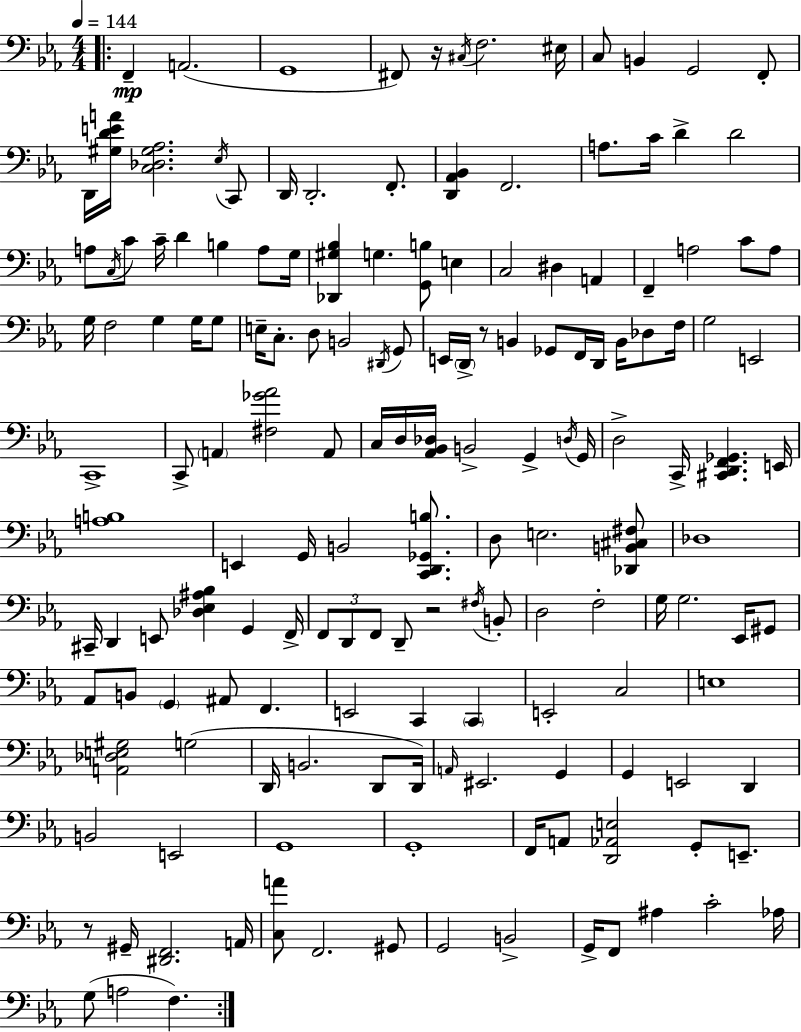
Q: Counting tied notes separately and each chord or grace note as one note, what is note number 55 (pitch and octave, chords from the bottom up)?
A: G2